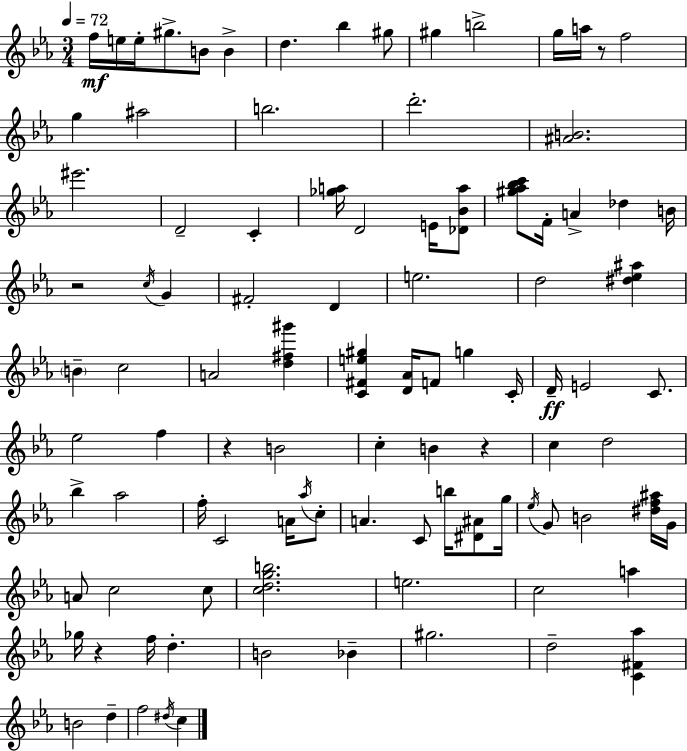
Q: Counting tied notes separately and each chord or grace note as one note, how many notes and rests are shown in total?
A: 99